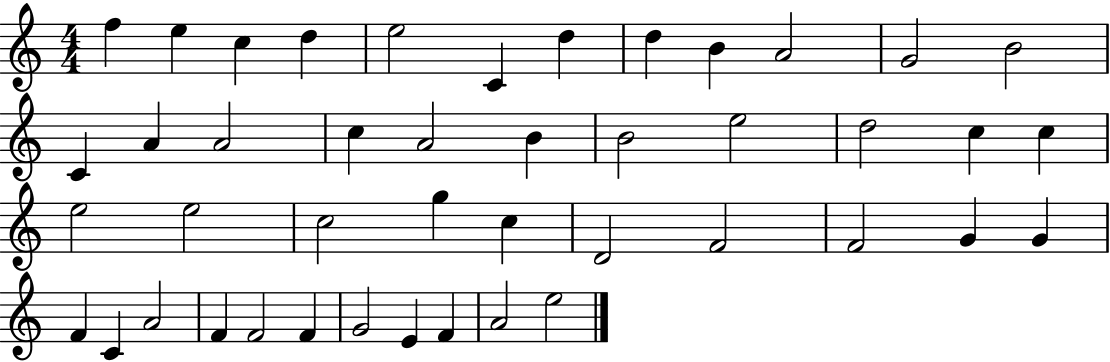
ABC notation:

X:1
T:
M:4/4
L:1/8
K:C
f2 e2 c2 d2 | e4 C2 d2 | d2 B2 A4 | G4 B4 |
C2 A2 A4 | c2 A4 B2 | B4 e4 | d4 c2 c2 |
e4 e4 | c4 g2 c2 | D4 F4 | F4 G2 G2 |
F2 C2 A4 | F2 F4 F2 | G4 E2 F2 | A4 e4 |]